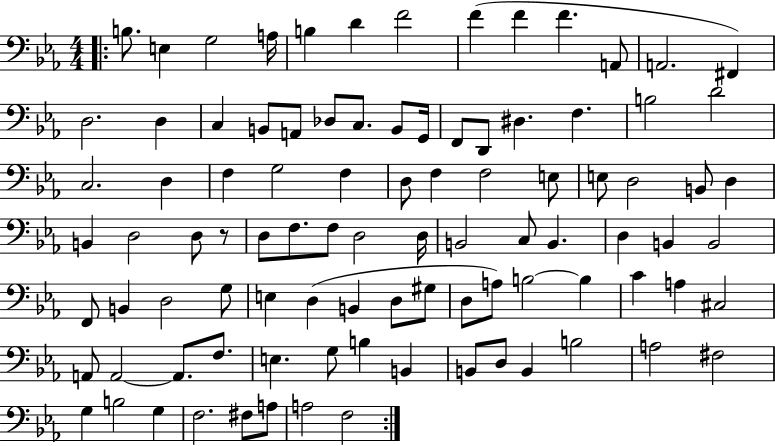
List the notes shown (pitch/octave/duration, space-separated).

B3/e. E3/q G3/h A3/s B3/q D4/q F4/h F4/q F4/q F4/q. A2/e A2/h. F#2/q D3/h. D3/q C3/q B2/e A2/e Db3/e C3/e. B2/e G2/s F2/e D2/e D#3/q. F3/q. B3/h D4/h C3/h. D3/q F3/q G3/h F3/q D3/e F3/q F3/h E3/e E3/e D3/h B2/e D3/q B2/q D3/h D3/e R/e D3/e F3/e. F3/e D3/h D3/s B2/h C3/e B2/q. D3/q B2/q B2/h F2/e B2/q D3/h G3/e E3/q D3/q B2/q D3/e G#3/e D3/e A3/e B3/h B3/q C4/q A3/q C#3/h A2/e A2/h A2/e. F3/e. E3/q. G3/e B3/q B2/q B2/e D3/e B2/q B3/h A3/h F#3/h G3/q B3/h G3/q F3/h. F#3/e A3/e A3/h F3/h